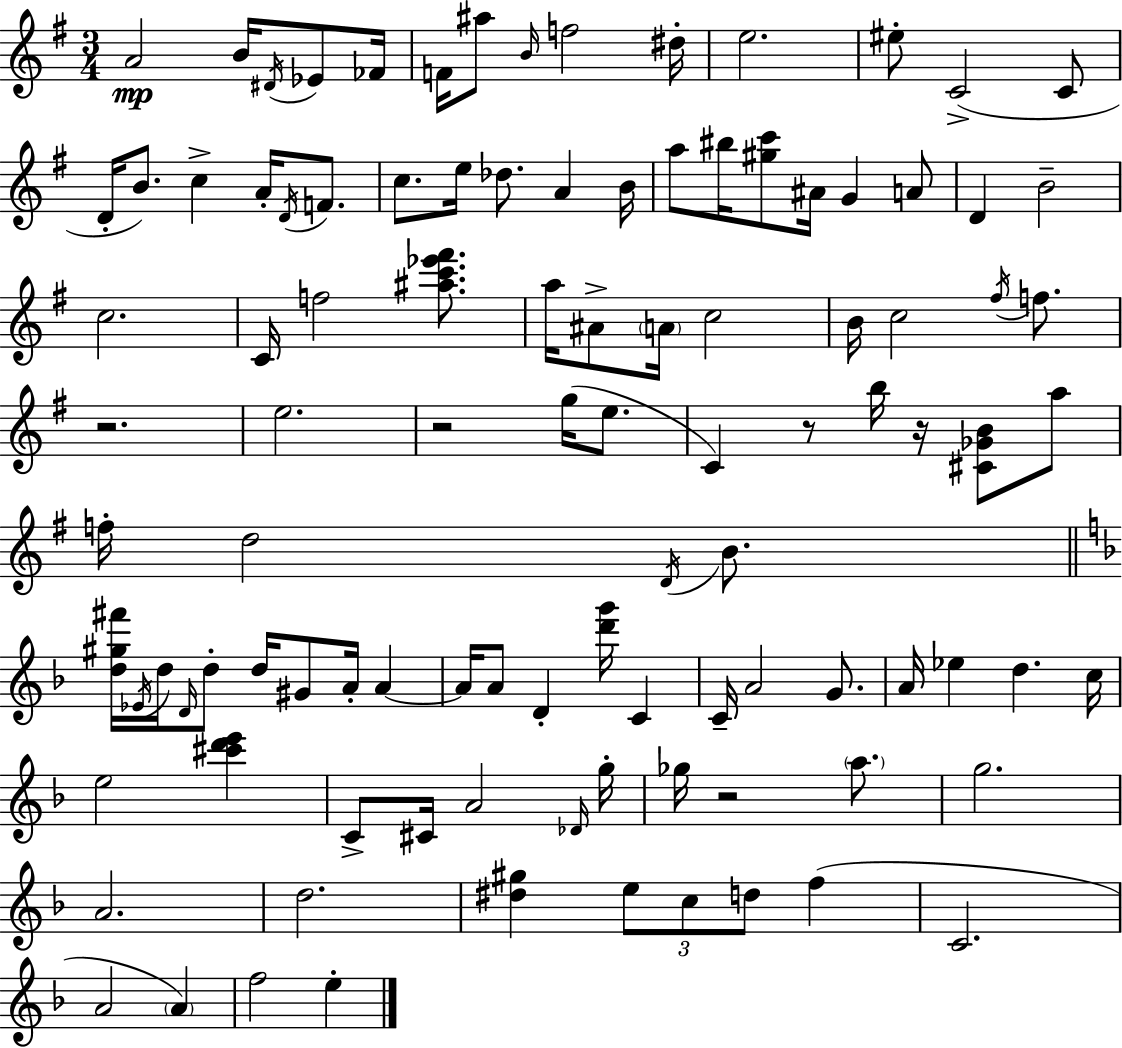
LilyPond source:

{
  \clef treble
  \numericTimeSignature
  \time 3/4
  \key g \major
  a'2\mp b'16 \acciaccatura { dis'16 } ees'8 fes'16 | f'16 ais''8 \grace { b'16 } f''2 dis''16-. | e''2. | eis''8-. c'2->( c'8 | \break d'16-. b'8.) c''4-> a'16-. \acciaccatura { d'16 } f'8. | c''8. e''16 des''8. a'4 b'16 | a''8 bis''16 <gis'' c'''>8 ais'16 g'4 a'8 | d'4 b'2-- | \break c''2. | c'16 f''2 <ais'' c''' ees''' fis'''>8. | a''16 ais'8-> \parenthesize a'16 c''2 | b'16 c''2 \acciaccatura { fis''16 } f''8. | \break r2. | e''2. | r2 g''16( e''8. | c'4) r8 b''16 r16 <cis' ges' b'>8 a''8 | \break f''16-. d''2 \acciaccatura { d'16 } b'8. | \bar "||" \break \key f \major <d'' gis'' fis'''>16 \acciaccatura { ees'16 } d''16 \grace { d'16 } d''8-. d''16 gis'8 a'16-. a'4~ | a'16 a'8 d'4-. <d''' g'''>16 c'4 | c'16-- a'2 g'8. | a'16 ees''4 d''4. c''16 | \break e''2 <cis''' d''' e'''>4 | c'8-> cis'16 a'2 \grace { des'16 } g''16-. | ges''16 r2 \parenthesize a''8. | g''2. | \break a'2. | d''2. | <dis'' gis''>4 \tuplet 3/2 { e''8 c''8 d''8 } f''4( | c'2. | \break a'2 \parenthesize a'4) | f''2 e''4-. | \bar "|."
}